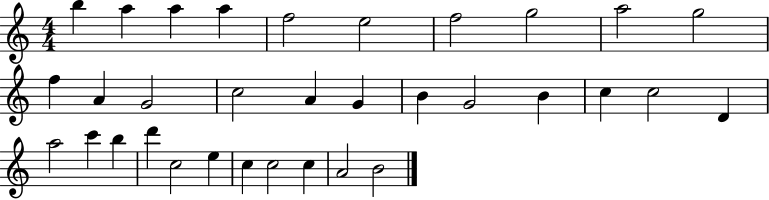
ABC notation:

X:1
T:
M:4/4
L:1/8
K:C
b2 a2 a2 a2 | f4 e4 | f4 g4 | a4 g4 |
f2 A2 G4 | c4 A2 G2 | B2 G4 B2 | c2 c4 D2 |
a4 c'2 b2 | d'2 c4 e2 | c2 c4 c2 | A4 B4 |]